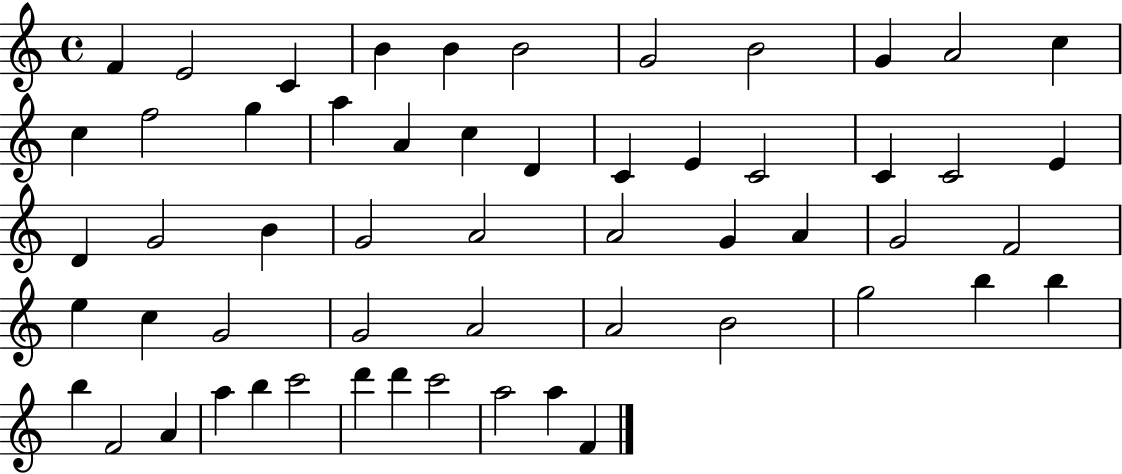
X:1
T:
M:C
L:1/8
K:C
F2 E4 C2 | B2 B2 B4 | G4 B4 | G2 A4 c2 |
c2 f4 g2 | a2 A2 c2 D2 | C2 E2 C4 | C2 C4 E2 |
D2 G4 B2 | G4 A4 | A4 G2 A2 | G4 F4 |
e2 c2 G4 | G4 A4 | A4 B4 | g4 b2 b2 |
b2 F4 A2 | a2 b2 c'4 | d'2 d'2 c'4 | a4 a2 F2 |]